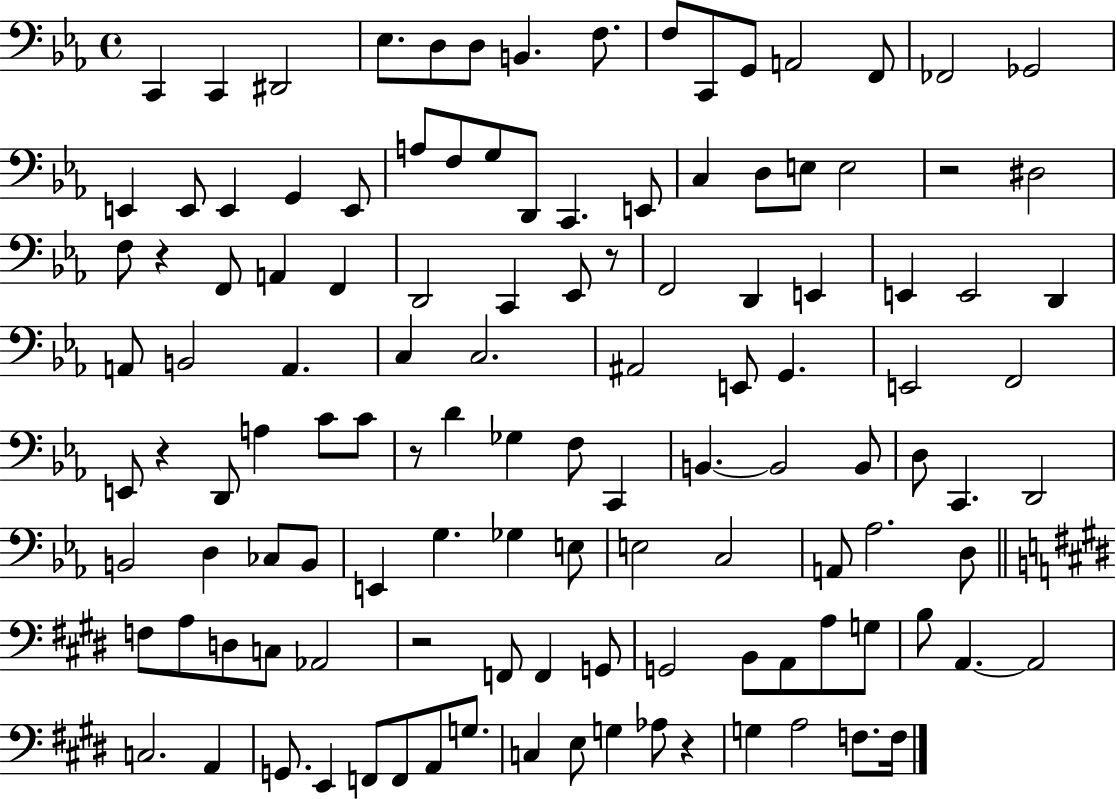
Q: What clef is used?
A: bass